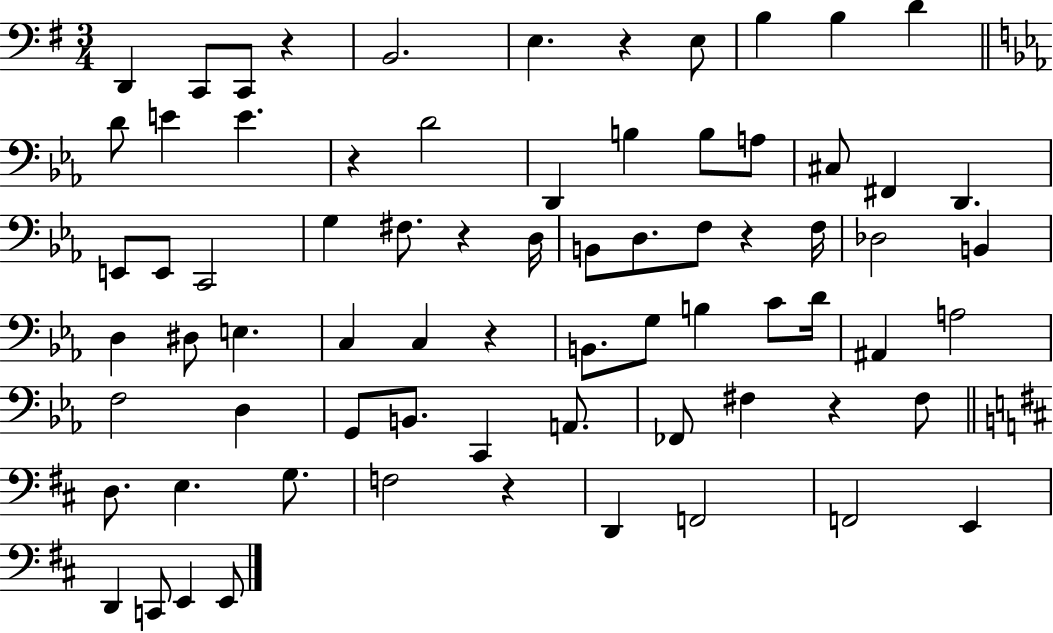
X:1
T:
M:3/4
L:1/8
K:G clef=bass
D,,2 C,, C,, z2 | B,,6 | E,3 z2 E, | B,2 B,2 D2 ||
K:Cm clef=bass
D =E2 =E3 | z2 D4 | D,,2 =B,2 =B, =A, | ^C, ^F,,2 D,,3 |
=E,, =E,, C,,4 | G,2 ^F,3/2 z2 D,/2 | =B,, D,3/2 F, z2 F,/2 | _D,4 =B,,2 |
D,2 ^D, =E,3 | C,2 C,2 z2 | =B,,3/2 G, =B,2 C D/2 | ^A,,2 =A,4 |
F,4 D,2 | G,, =B,,3/2 C,,2 =A,,3/2 | _F,, ^F,2 z2 ^F, ||
K:D clef=bass
D,3/2 E,3 G,3/2 | =F,4 z2 | D,,2 =F,,4 | =F,,4 E,,2 |
D,,2 =C,, E,,2 E,, |]